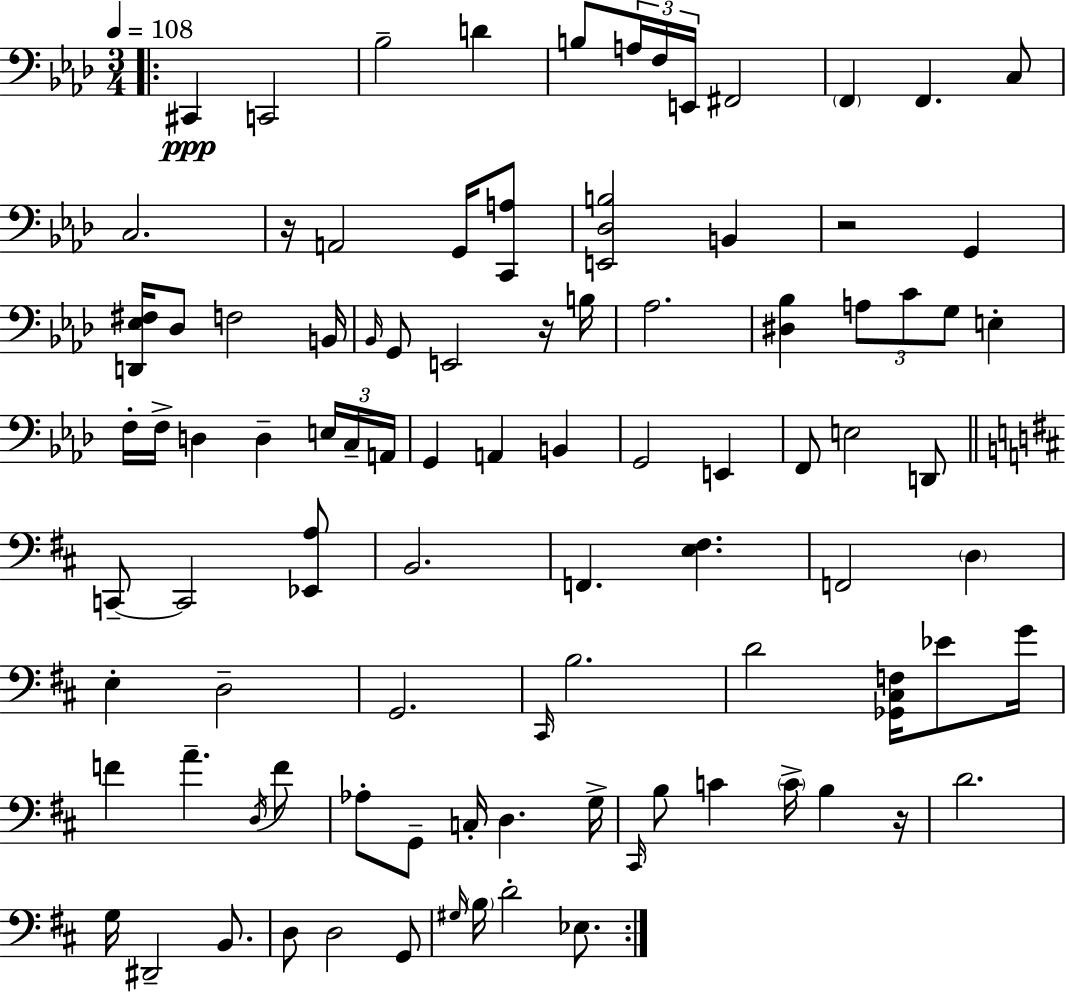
{
  \clef bass
  \numericTimeSignature
  \time 3/4
  \key f \minor
  \tempo 4 = 108
  \repeat volta 2 { \bar ".|:" cis,4\ppp c,2 | bes2-- d'4 | b8 \tuplet 3/2 { a16 f16 e,16 } fis,2 | \parenthesize f,4 f,4. c8 | \break c2. | r16 a,2 g,16 <c, a>8 | <e, des b>2 b,4 | r2 g,4 | \break <d, ees fis>16 des8 f2 b,16 | \grace { bes,16 } g,8 e,2 r16 b16 | aes2. | <dis bes>4 \tuplet 3/2 { a8 c'8 g8 } e4-. | \break f16-. f16-> d4 d4-- \tuplet 3/2 { e16 c16-- a,16 } | g,4 a,4 b,4 | g,2 e,4 | f,8 e2 d,8 | \break \bar "||" \break \key d \major c,8--~ c,2 <ees, a>8 | b,2. | f,4. <e fis>4. | f,2 \parenthesize d4 | \break e4-. d2-- | g,2. | \grace { cis,16 } b2. | d'2 <ges, cis f>16 ees'8 g'16 | \break f'4 a'4.-- \acciaccatura { d16 } f'8 | aes8-. g,8-- c16-. d4. g16-> | \grace { cis,16 } b8 c'4 \parenthesize c'16-> b4 r16 | d'2. | \break g16 dis,2-- b,8. | d8 d2 g,8 | \grace { gis16 } \parenthesize b16 d'2-. ees8. | }
}